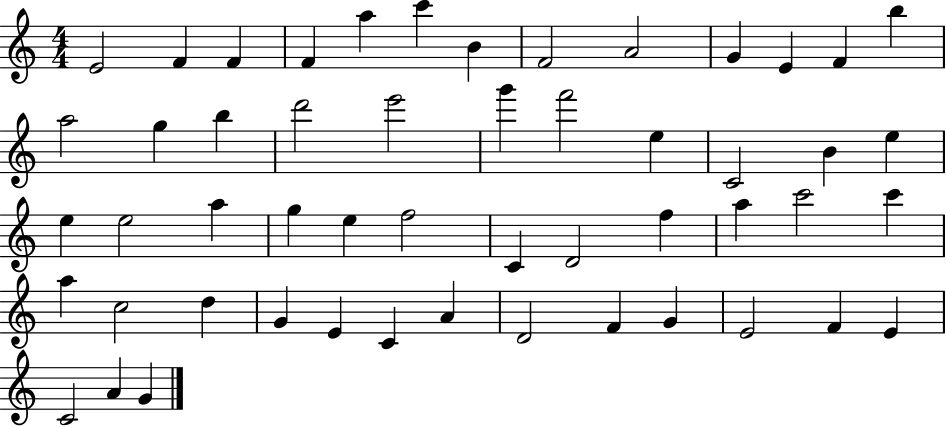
{
  \clef treble
  \numericTimeSignature
  \time 4/4
  \key c \major
  e'2 f'4 f'4 | f'4 a''4 c'''4 b'4 | f'2 a'2 | g'4 e'4 f'4 b''4 | \break a''2 g''4 b''4 | d'''2 e'''2 | g'''4 f'''2 e''4 | c'2 b'4 e''4 | \break e''4 e''2 a''4 | g''4 e''4 f''2 | c'4 d'2 f''4 | a''4 c'''2 c'''4 | \break a''4 c''2 d''4 | g'4 e'4 c'4 a'4 | d'2 f'4 g'4 | e'2 f'4 e'4 | \break c'2 a'4 g'4 | \bar "|."
}